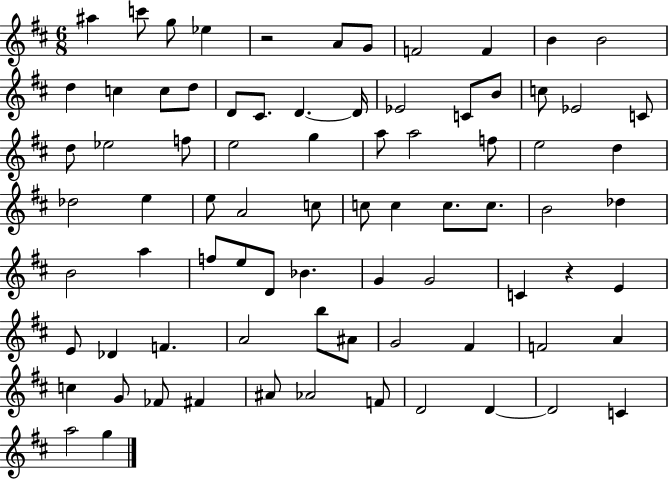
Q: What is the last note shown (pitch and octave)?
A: G5